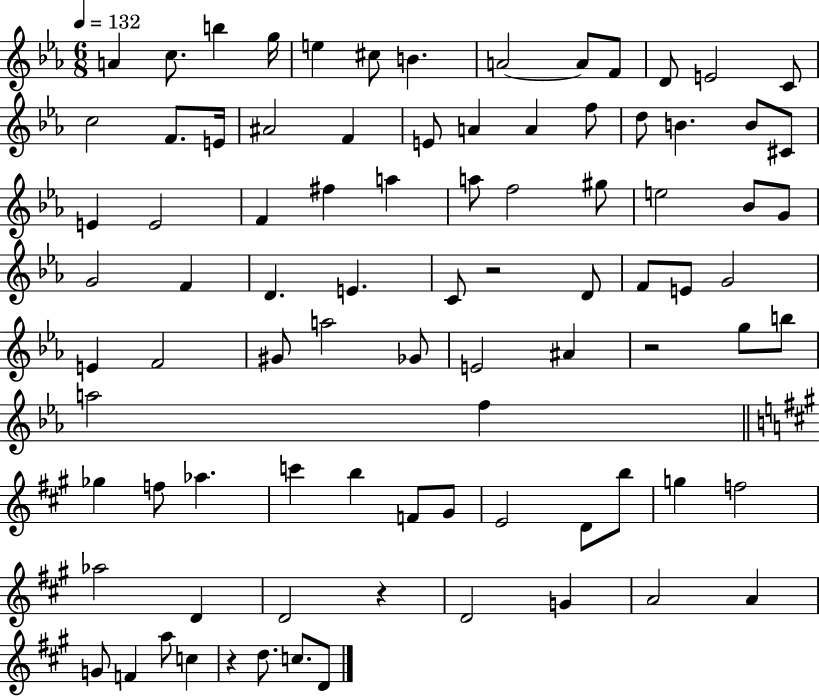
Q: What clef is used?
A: treble